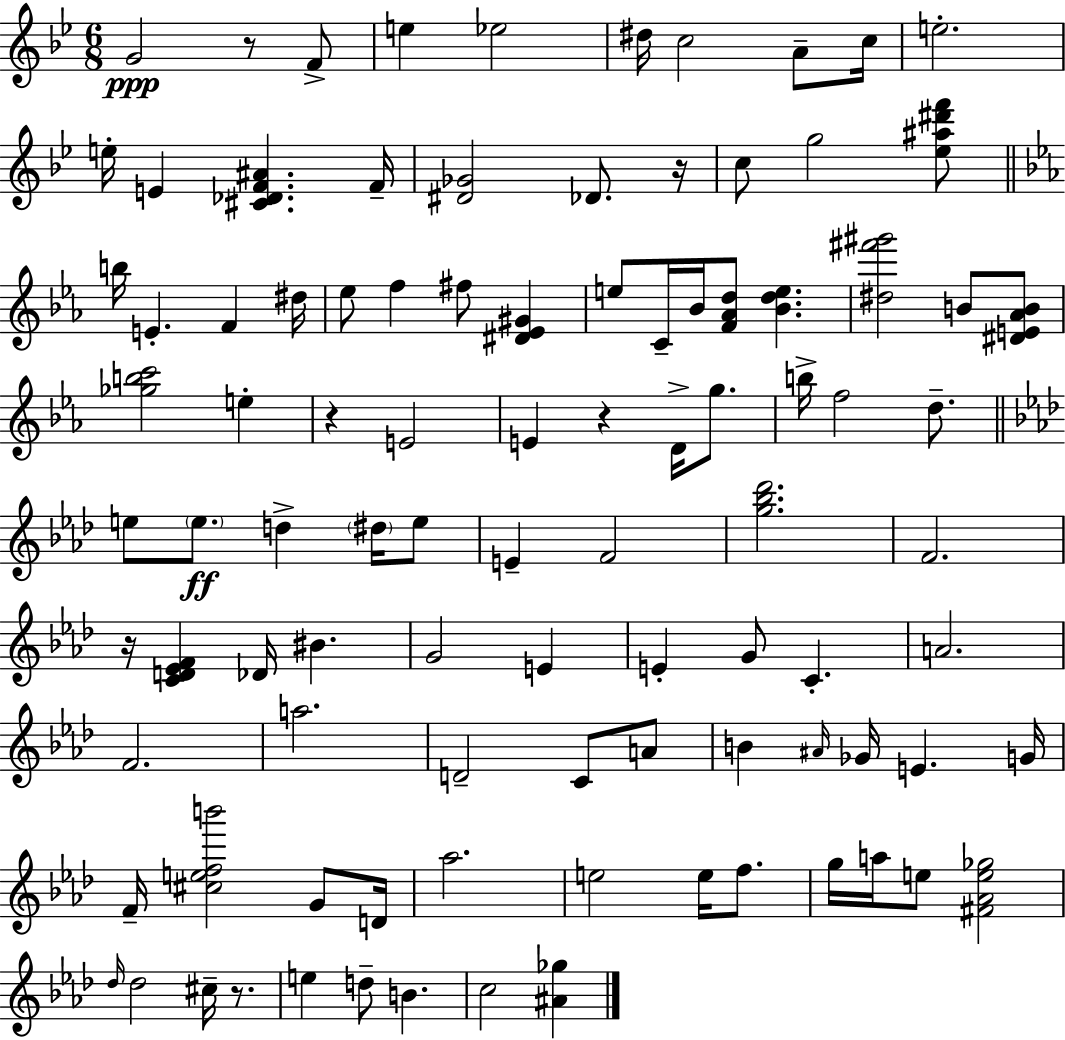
X:1
T:
M:6/8
L:1/8
K:Bb
!ppp!G4 z !accent!F | =e2 _e4 | ^d/2 c4 !tenuto!A c/2 | .=e6 |
.=e/2 =E2 [^C_DF^A]3 !tenuto!F/2 | [^D_G]4 _D3/2 z/2 | c g4 [e^a^d'f'] ||
K:Cm
=b/2 .=E3 F2 ^d/2 | e f2 ^f [^DE^G]2 | =e !tenuto!C/2 B/2 [FAd] [Bd=e]3 | [^d^f'^g']4 =B [^D=EA=B] |
[_g=bc']4 .=e2 | z2 =E4 | =E2 z2 !accent!D/2 g3/2 | !accent!=b/2 f4 !tenuto!d3/2 ||
K:Ab
=e !ff!=e3/2 !accent!=d2 ^d/2 =e | !tenuto!=E2 F4 | [gbd']6 | F6 |
z/2 [C=DEF]2 _D/2 ^B3 | G4 =E2 | .=E2 G .C3 | =A6 |
F6 | =a6 | !tenuto!=D4 C =A | =B2 {^A/2} _G/2 =E3 =G/2 |
!tenuto!F/2 [^c=ef=b']4 G =D/2 | a6 | =e4 =e/2 f3/2 | g/2 =a/2 =e [^F_A=e_g]4 |
{d/2} d4 !tenuto!^c/2 z3/2 | =e2 !tenuto!=d =B3 | c4 [^A_g]2 |]